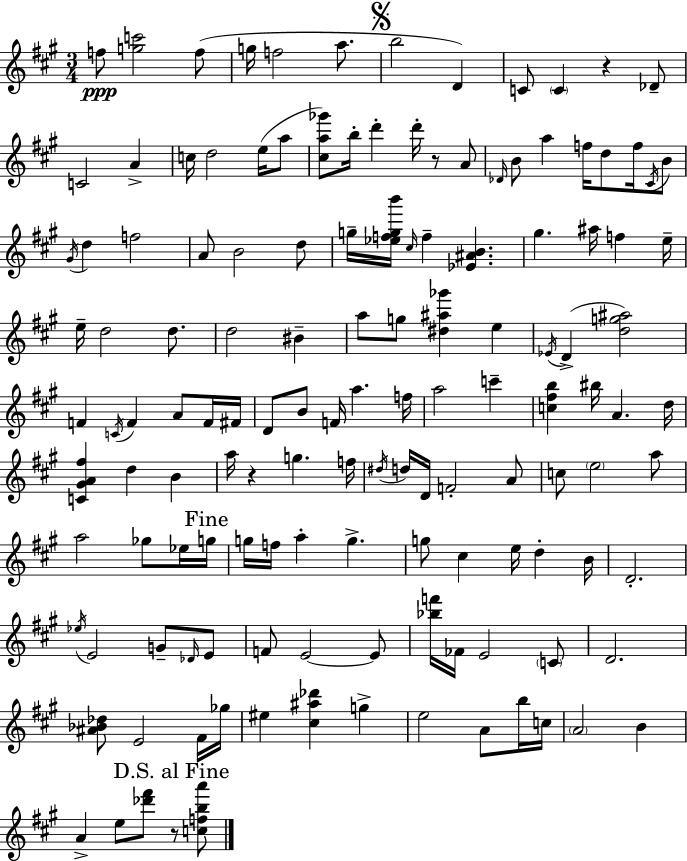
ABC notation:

X:1
T:
M:3/4
L:1/8
K:A
!ppp!=f [=g=c']4 (=f | =g/2 =f4 a3/2 !segno!| b4 D2) | =C =C2 z2 !tenuto!_D |
=C4 !accent!A2 | =c/2 d4 (e/2 a | [ca_g']) .b/2 .d'2 .d'/2 z A | {_D/2} B a2 =f/2 =d =f/2 {/C/2} B |
{/G/2} d2 =f4 | A B4 d | !tenuto!=g/2 [_e=f=gb']/2 {c/2} !tenuto!=f2 [_E^AB]3 | g3 ^a/2 =f2 !tenuto!e/2 |
!tenuto!e/2 d4 d3/2 | d4 !tenuto!^B2 | a =g [^d^a_g']2 e2 | {/_E/2} (!accent!D2 [d=g^a]4) |
=F2 {/=C/2} =F2 A =F/2 ^F/2 | D B =F/2 a3 =f/2 | a4 !tenuto!=c'2 | [=cfb]2 ^b/2 A3 d/2 |
[=CGAf]2 d2 B2 | a/2 z2 =g3 =f/2 | {/^d/2} =d/2 =D/2 .=F4 A | =c e4 a |
a4 _g _e/2 =g/2 "^Fine"| =g/2 =f/2 .a2 !accent!=g3 | =g c2 e/2 .d2 B/2 | .D6 |
{/_e/2} =E4 !tenuto!=G {_D/2} =E | =F E4- E | [_b=f']/2 _F/2 E4 =C | D6 |
[^A_B_d] E4 F/2 _g/2 | ^e2 [c^a_d']2 !accent!=g2 | e4 A b/2 =c/2 | A4 B2 |
!accent!A2 e [_d'f'] z [=c=fba'] "^D.S. al Fine"|]